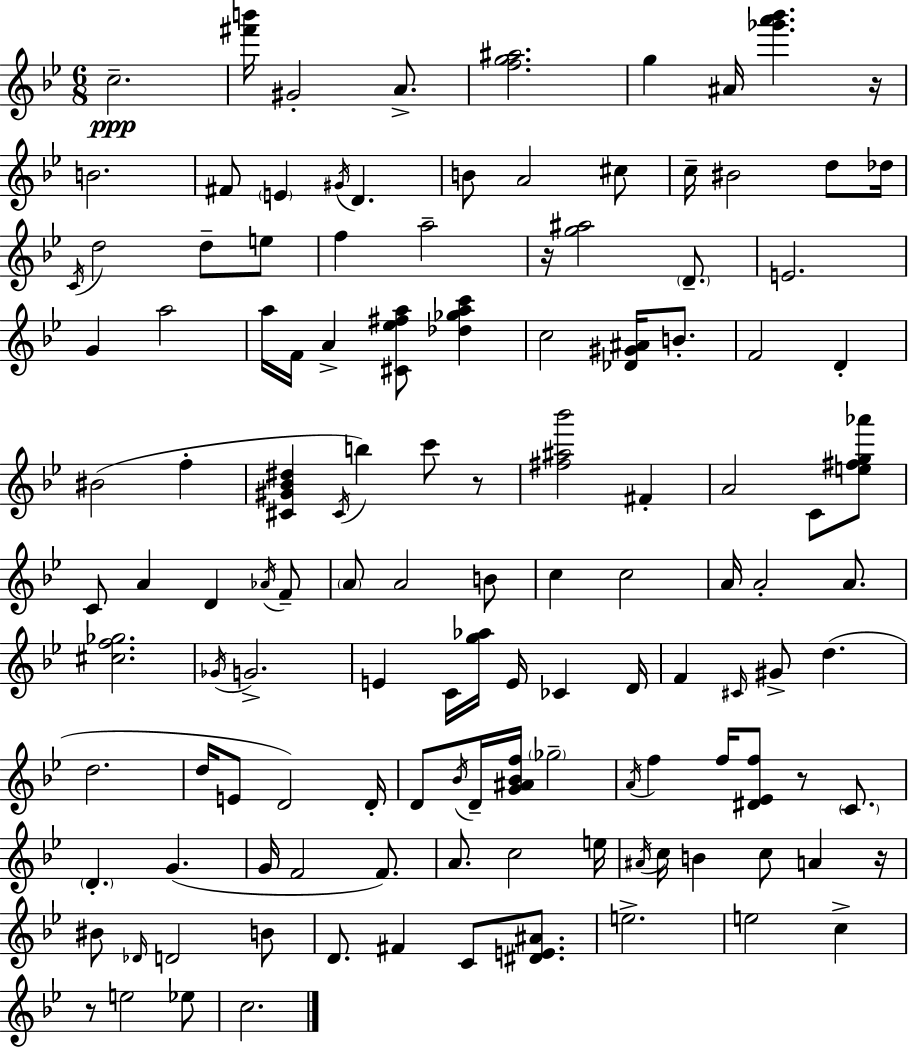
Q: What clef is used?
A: treble